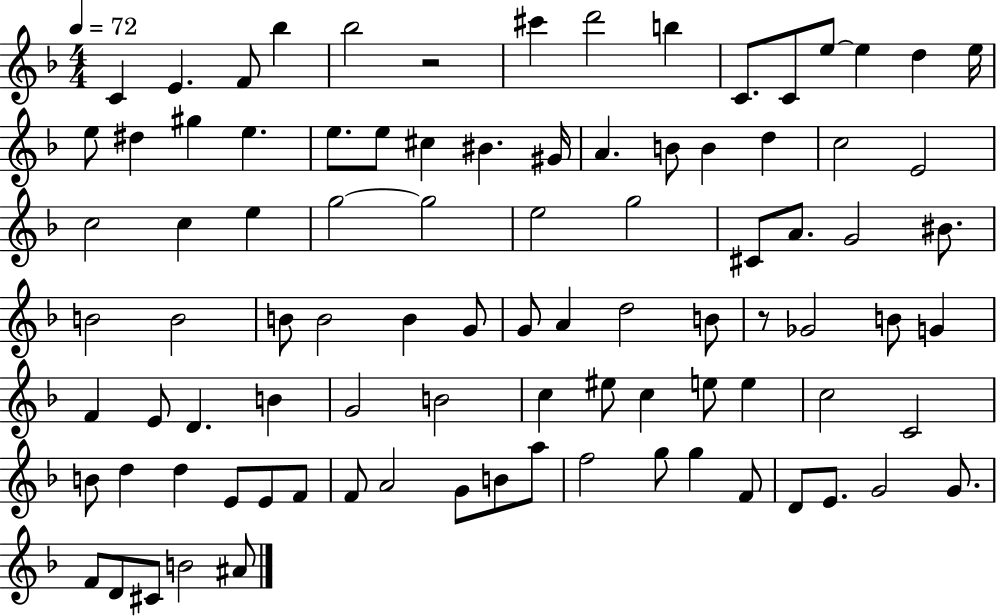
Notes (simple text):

C4/q E4/q. F4/e Bb5/q Bb5/h R/h C#6/q D6/h B5/q C4/e. C4/e E5/e E5/q D5/q E5/s E5/e D#5/q G#5/q E5/q. E5/e. E5/e C#5/q B#4/q. G#4/s A4/q. B4/e B4/q D5/q C5/h E4/h C5/h C5/q E5/q G5/h G5/h E5/h G5/h C#4/e A4/e. G4/h B#4/e. B4/h B4/h B4/e B4/h B4/q G4/e G4/e A4/q D5/h B4/e R/e Gb4/h B4/e G4/q F4/q E4/e D4/q. B4/q G4/h B4/h C5/q E#5/e C5/q E5/e E5/q C5/h C4/h B4/e D5/q D5/q E4/e E4/e F4/e F4/e A4/h G4/e B4/e A5/e F5/h G5/e G5/q F4/e D4/e E4/e. G4/h G4/e. F4/e D4/e C#4/e B4/h A#4/e